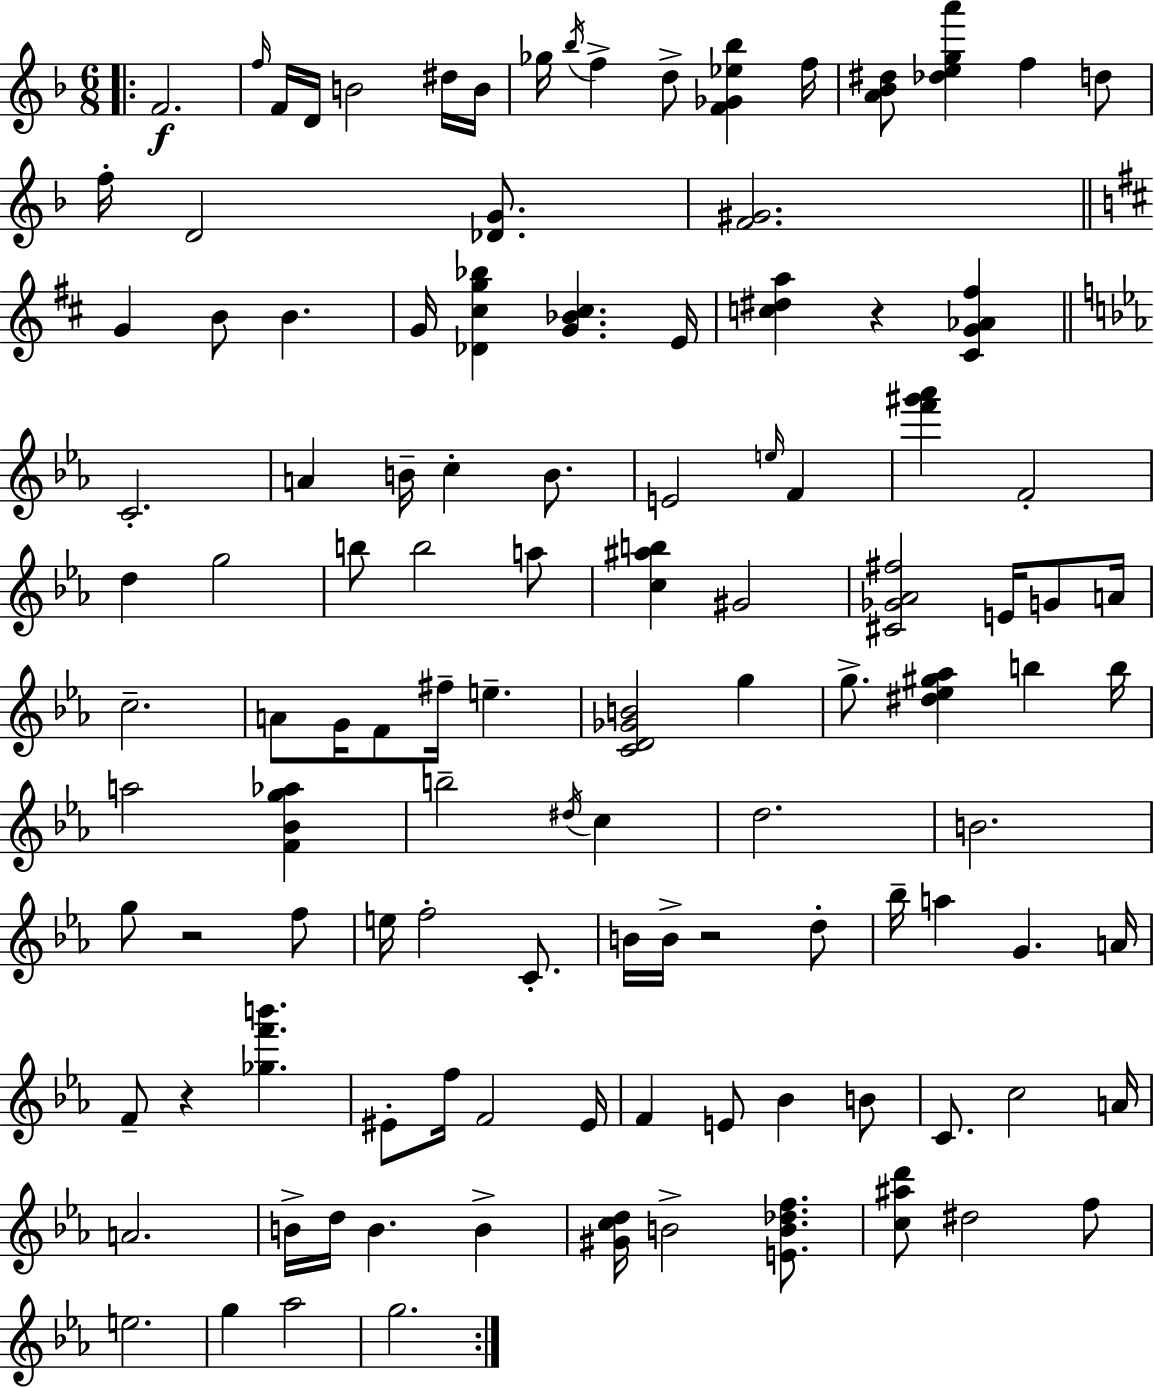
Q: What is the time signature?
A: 6/8